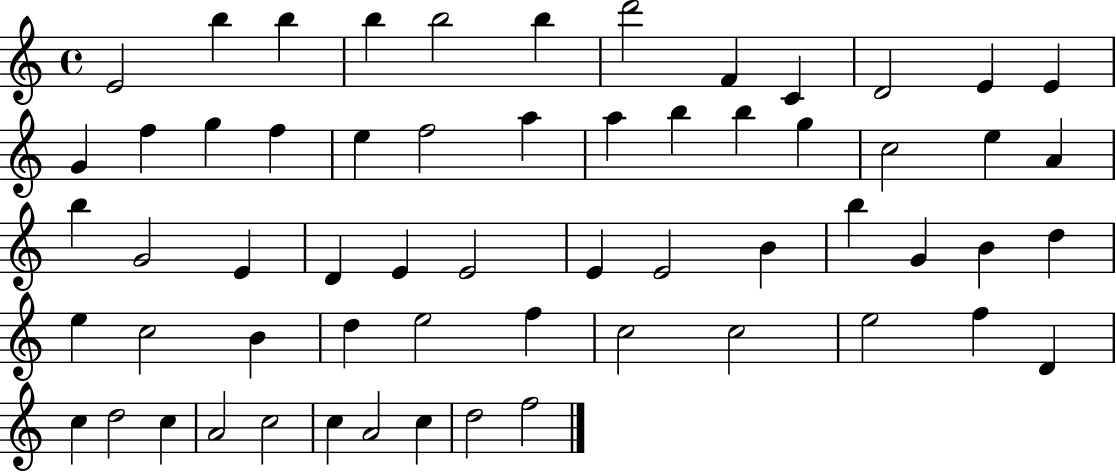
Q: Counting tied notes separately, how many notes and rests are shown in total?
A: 60